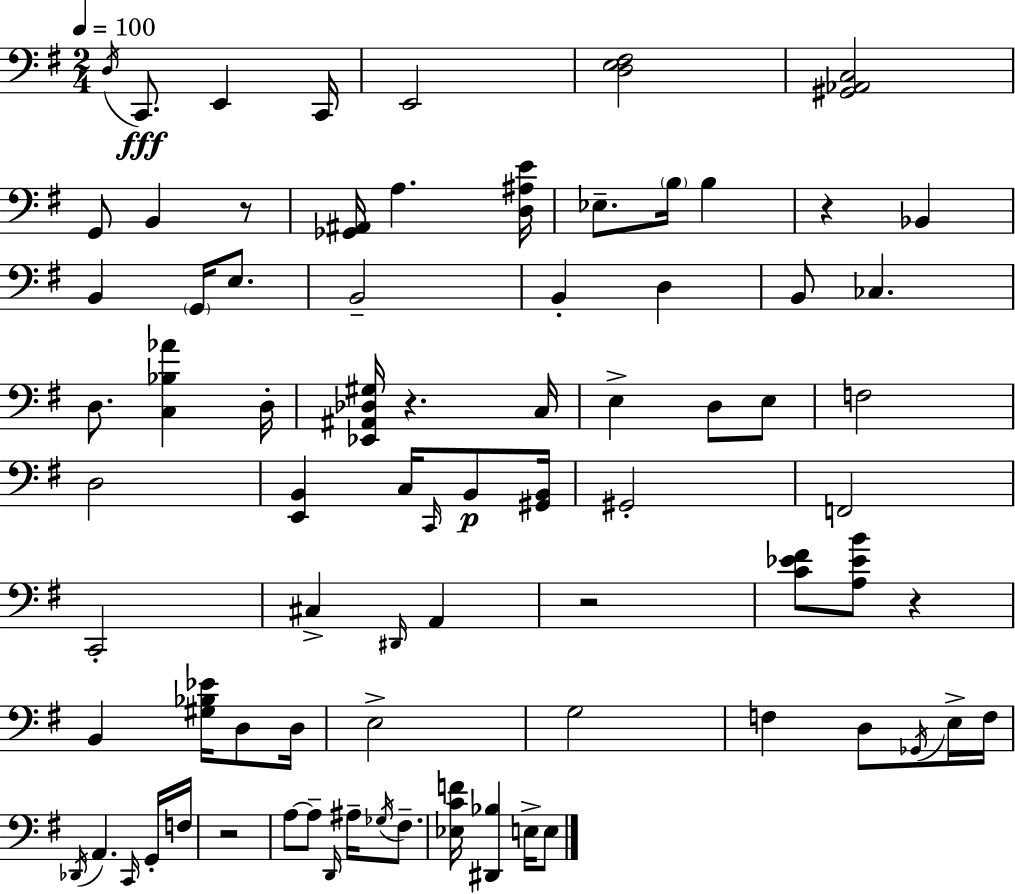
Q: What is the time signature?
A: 2/4